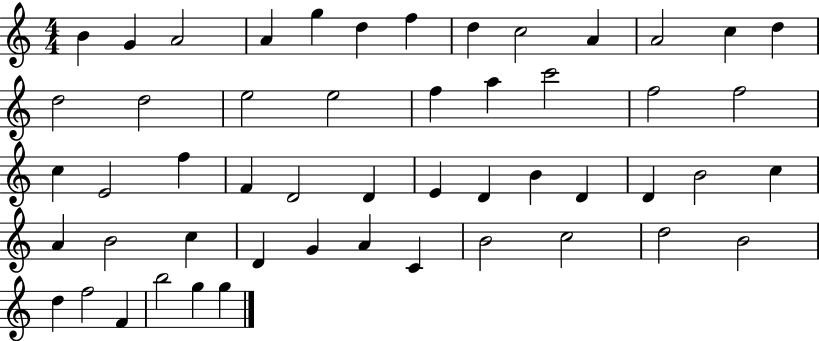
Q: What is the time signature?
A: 4/4